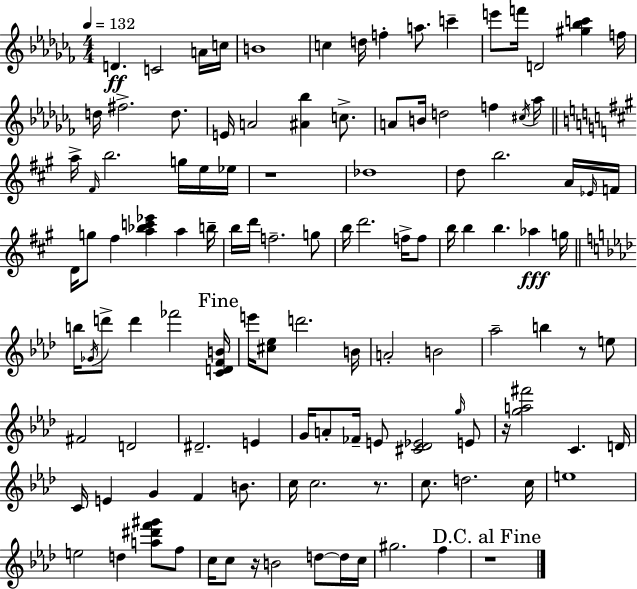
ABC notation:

X:1
T:
M:4/4
L:1/8
Q:1/4=132
K:Abm
!ff!=D3 =C4 =A/2 =c/2 | =B8 | =c2 =d/2 .=f2 =a3/2 !tenuto!=c'2 | =e' =f'/2 =D4 [^gb=c']2 =f/2 |
=d/2 !accent!^f6 =d3/2 | =E/2 =A4 [^Ab]2 !accent!=c3/2 | =A =B/2 =d4 =f2 {/^c/2} _a/2 ||
K:A
!accent!a/2 {F/2} b6 =g/2 e/2 _e/2 | z8 | _d8 | d b6 A/2 {_E/2} =F/2 |
D/2 =g f2 [a_b=c'_e']2 a2 !tenuto!=b/2 | b/2 d'/2 !tenuto!=f6 =g | b/2 d'6 !accent!=f/2 =f | b/2 b2 b3 !fff!_a2 =g/2 ||
K:Fm
=b/2 {/_G/2} !accent!=d' =d'2 _f'4 [C=D=F=B]/2 "^Fine"| =e'/2 [^c_e] =d'6 =B/2 | .=A4 =B4 | !tenuto!a4 =b2 z =e |
^F4 =D4 | !tenuto!^D6 =E2 | G/2 .=A !tenuto!_F/2 =E [^CD_E]4 {g/2} =E | z/2 [g=a^f']4 C3 =D/2 |
C/2 =E2 G2 F2 =B3/2 | c/2 c6 z3/2 | c3/2 =d6 c/2 | =e8 |
=e4 =d2 [=a^d'f'^g'] f | c/2 c z/2 =B4 =d- =d/2 c/2 | ^g6 f2 | z8 "^D.C. al Fine"|]